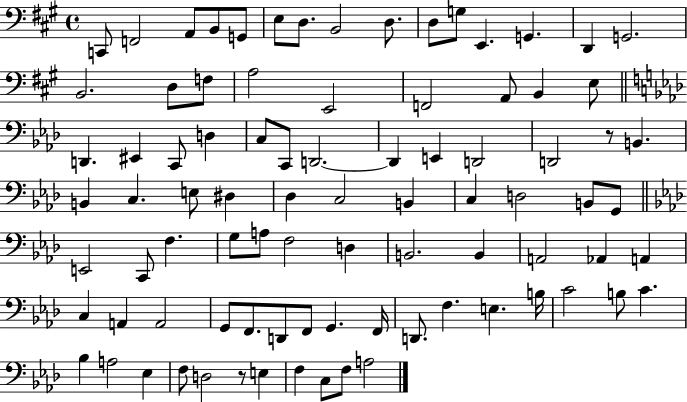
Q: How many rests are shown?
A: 2